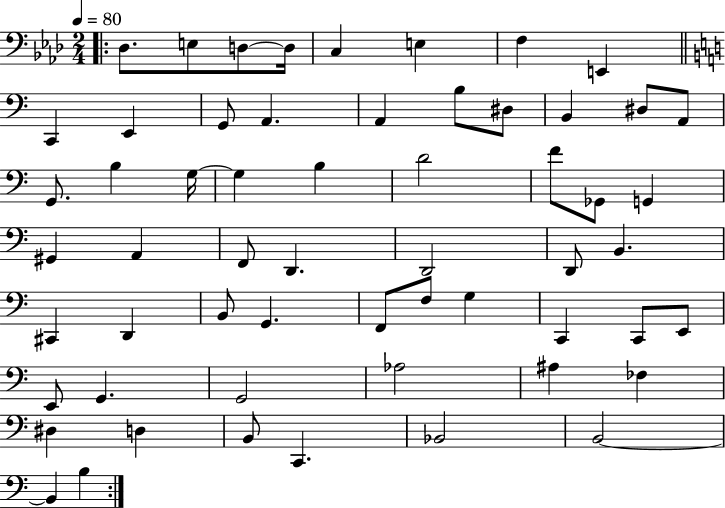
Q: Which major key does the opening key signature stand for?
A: Ab major